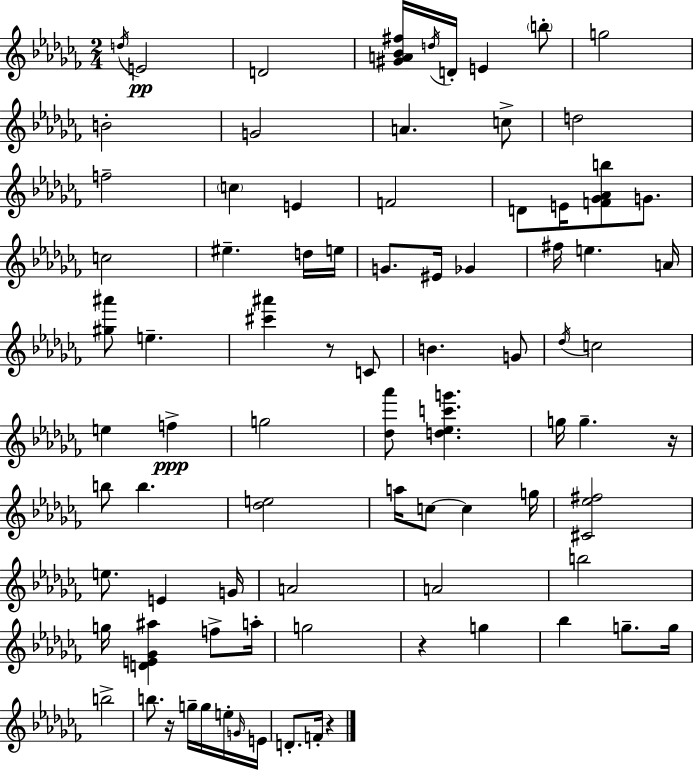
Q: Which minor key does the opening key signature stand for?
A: Ab minor